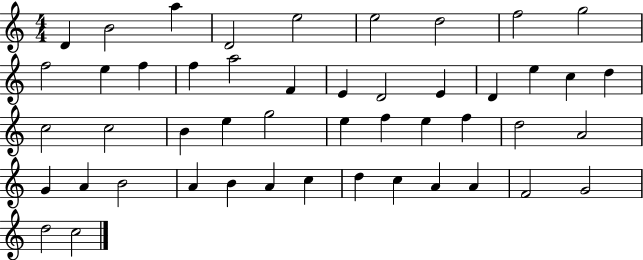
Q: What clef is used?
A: treble